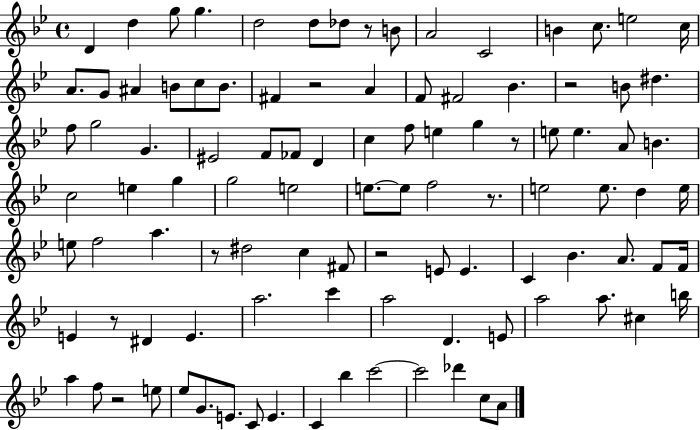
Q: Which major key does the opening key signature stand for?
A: Bb major